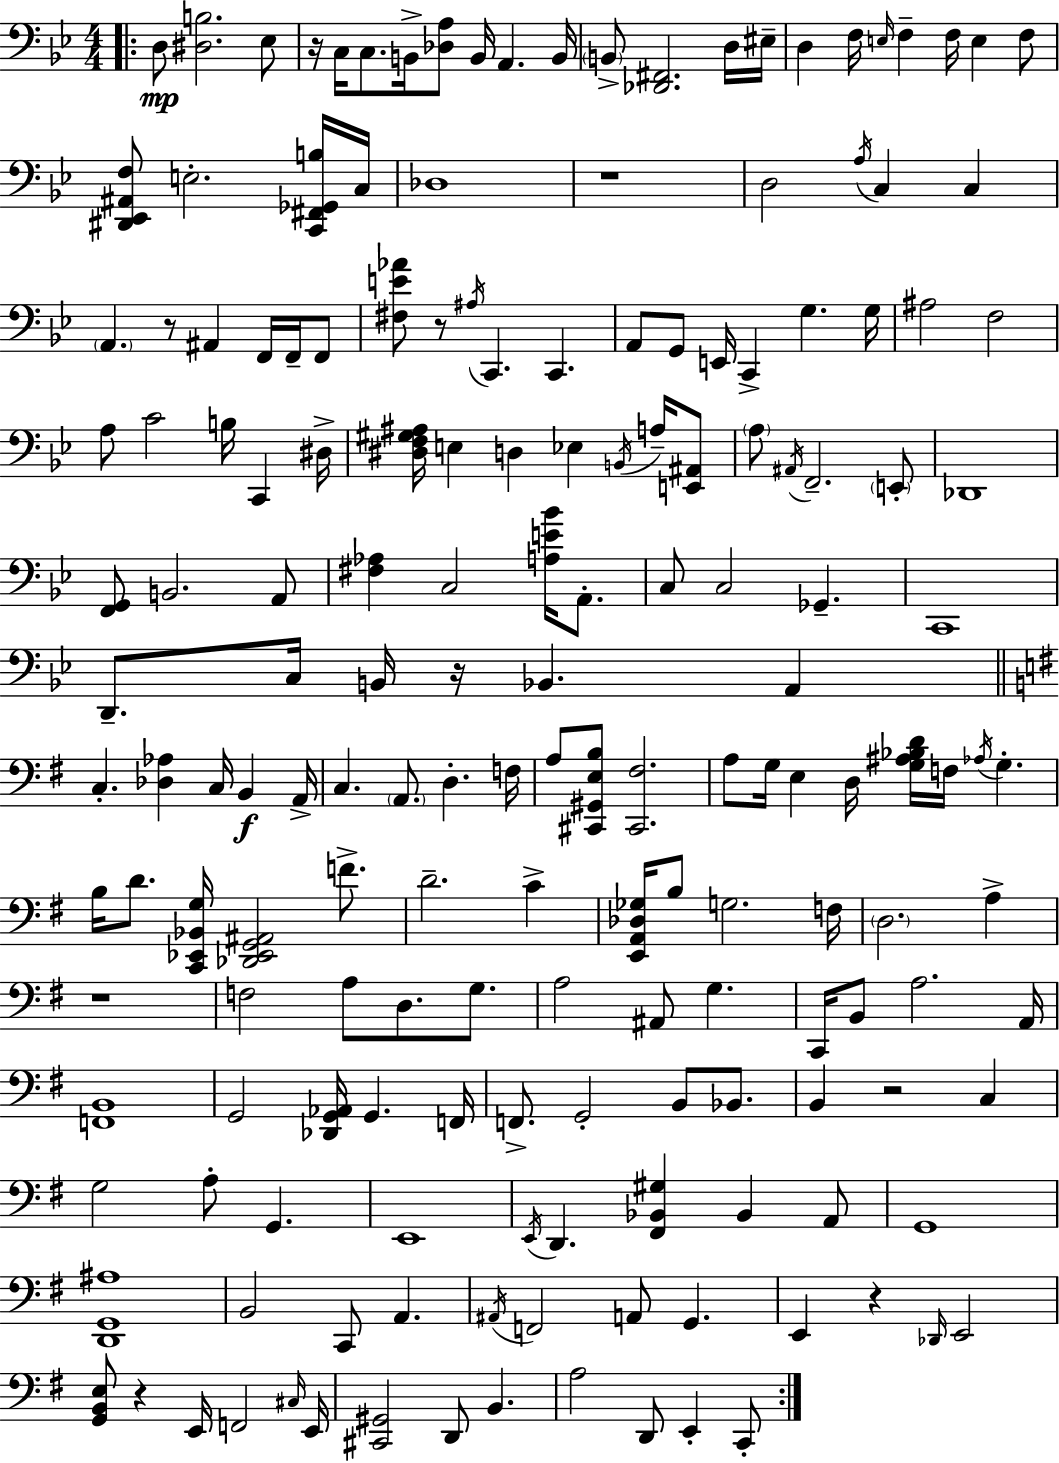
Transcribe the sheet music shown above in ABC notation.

X:1
T:
M:4/4
L:1/8
K:Bb clef=bass
|: !mp!D, [^D,=B,]6 E, | z/2 C,/2 C,3/2 !accent!=B,,/2 [_D,A,] =B,,/2 A,,3 =B,,/2 | !accent!=B,, [_D,,^F,,]6 =D,/2 !tenuto!^E,/2 | D,2 F,/2 {=E,/2} !tenuto!F,2 F,/2 =E,2 F, |
[^D,,E,,^A,,F,] .=E,6 [C,,^F,,_G,,=B,]/2 C,/2 | _D,8 | z8 | D,4 {/A,/2} C,2 C,2 |
A,,3 z ^A,,2 F,,/2 !tenuto!F,,/2 F,, | [^F,=E_A] z {/^A,/2} C,,3 C,,3 | A,, G,, =E,,/2 !accent!C,,2 G,3 G,/2 | ^A,4 F,4 |
A, C4 =B,/2 C,,2 !accent!^D,/2 | [^D,F,^G,^A,]/2 =E,2 =D,2 _E,2 {/=B,,/2} !tenuto!=A,/2 [=E,,^A,,] | A, {/^A,,/2} !tenuto!F,,6 .=E,, | _D,,8 |
[F,,G,,] =B,,6 A,, | [^F,_A,]2 C,4 [=A,=EB]/2 .=A,,3/2 | C, C,4 !tenuto!_G,,3 | C,,8 |
!tenuto!D,,3/2 C,/2 =B,,/2 z/2 _B,,3 A,,2 ||
K:G clef=bass
.C,3 [_D,_A,]2 C,/2 !f!B,,2 !accent!=A,,/2 | C,3 A,,3/2 .D,3 =F,/2 | A, [^C,,^G,,E,B,] [^C,,F,]6 | A, G,/2 E,2 D,/2 [G,^A,_B,D]/2 =F,/2 {/_A,/2} .G,3 |
B,/2 D3/2 [C,,_E,,_B,,G,]/2 [_D,,_E,,G,,^A,,]4 !accent!=F3/2 | !tenuto!D6 !accent!C2 | [E,,A,,_D,_G,]/2 B, =G,6 =F,/2 | D,6 !accent!A,2 |
z8 | =F,4 A, D,3/2 G,3/2 | A,4 ^A,, G,3 | C,,/2 B,, A,6 A,,/2 |
[=F,,B,,]8 | G,,4 [_D,,G,,_A,,]/2 G,,3 =F,,/2 | !accent!=F,,3/2 .G,,4 B,, _B,,3/2 | B,,2 z4 C,2 |
G,4 .A, G,,3 | E,,8 | {/E,,/2} D,,3 [F,,_B,,^G,]2 _B,,2 A,, | G,,8 |
[D,,G,,^A,]8 | B,,4 C,, A,,3 | {/^A,,/2} =F,,4 =A,, G,,3 | E,,2 z2 {_D,,/2} E,,4 |
[G,,B,,E,] z2 E,,/2 =F,,4 {^C,/2} E,,/2 | [^C,,^G,,]4 D,, B,,3 | A,4 D,, .E,,2 .C,, :|